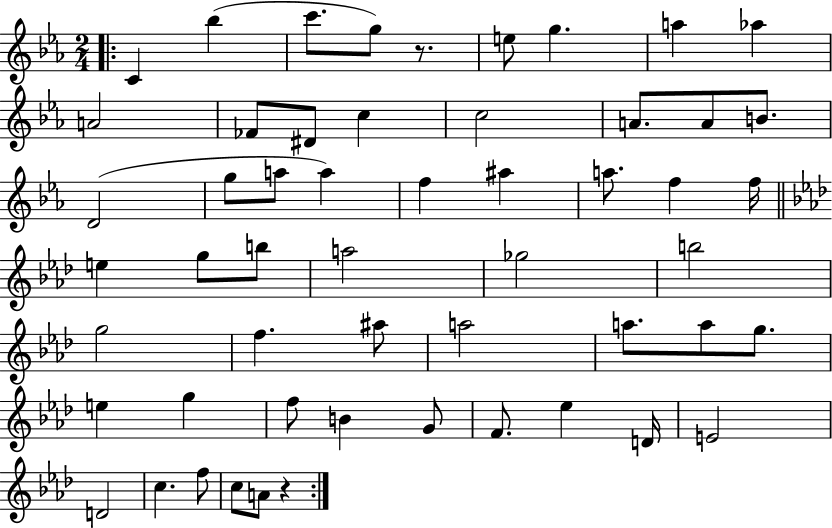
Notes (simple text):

C4/q Bb5/q C6/e. G5/e R/e. E5/e G5/q. A5/q Ab5/q A4/h Fb4/e D#4/e C5/q C5/h A4/e. A4/e B4/e. D4/h G5/e A5/e A5/q F5/q A#5/q A5/e. F5/q F5/s E5/q G5/e B5/e A5/h Gb5/h B5/h G5/h F5/q. A#5/e A5/h A5/e. A5/e G5/e. E5/q G5/q F5/e B4/q G4/e F4/e. Eb5/q D4/s E4/h D4/h C5/q. F5/e C5/e A4/e R/q